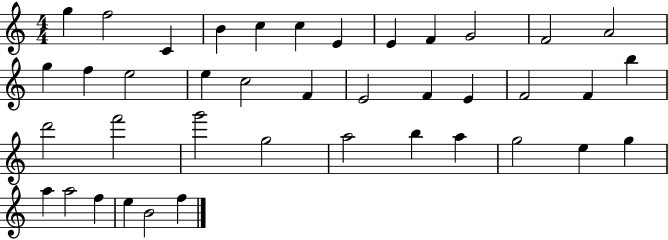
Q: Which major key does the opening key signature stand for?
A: C major